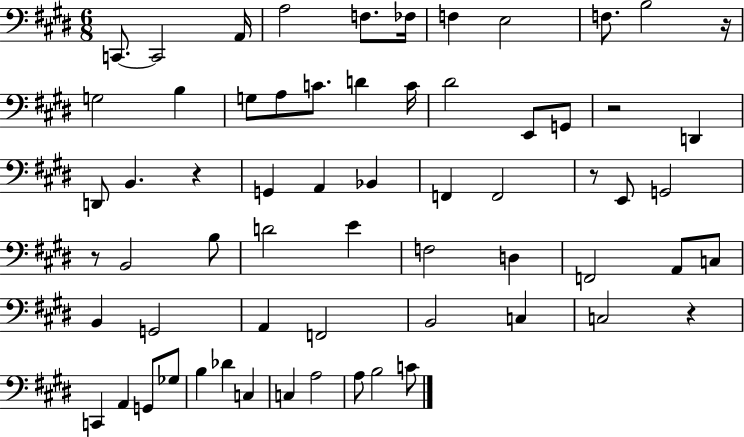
X:1
T:
M:6/8
L:1/8
K:E clef=bass
=C,,3/2- =C,,4 A,,/2 | A,4 =F,3/2 _F,/2 | =F,2 E,4 | =F,3/2 B,4 z/2 |
=G,4 B,2 | =G, A, =C3/2 =D2 =C/2 | D4 E,, =G,, | z4 =D,,2 |
=D,, B,,3 z2 | =G,,2 A,,2 _B,,2 | =F,,2 =F,,4 | z E,, =G,,4 |
z B,,4 B, | =D4 E2 | =F,4 =D,2 | =F,,4 A,, =C, |
B,,2 =G,,4 | A,,2 =F,,4 | B,,4 =C,2 | =C,4 z2 |
=C,,2 A,,2 =G,, _G, | B,2 _D2 =C,2 | =C,2 A,4 | A, B,4 =C |]